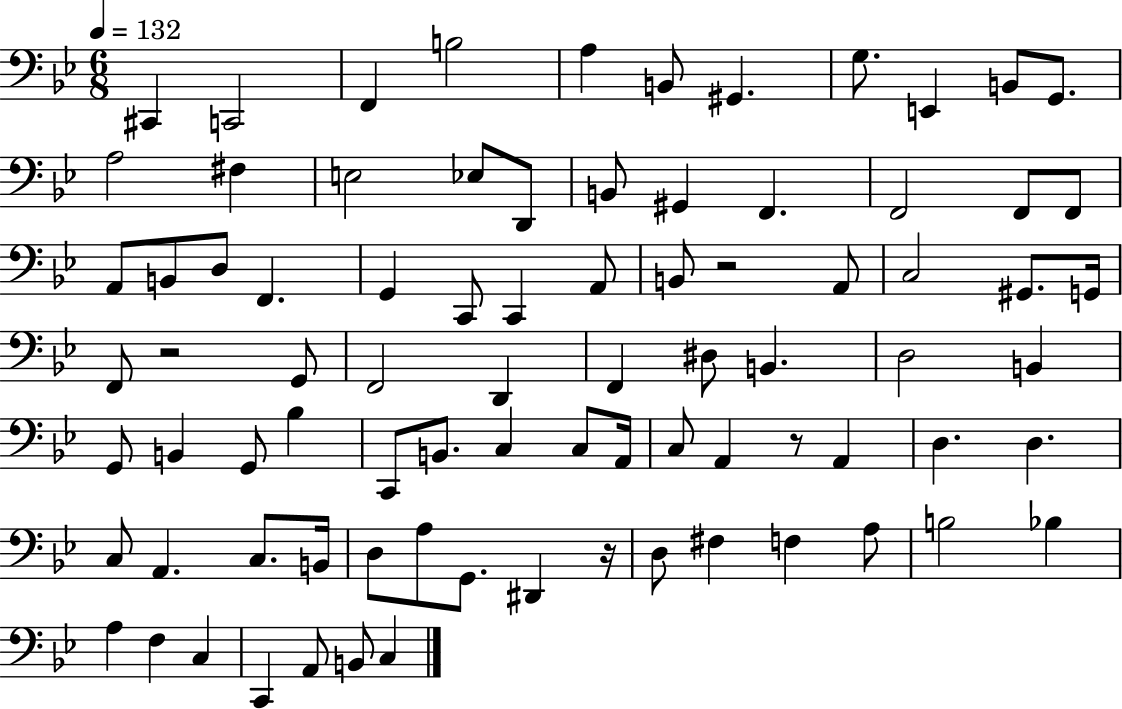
C#2/q C2/h F2/q B3/h A3/q B2/e G#2/q. G3/e. E2/q B2/e G2/e. A3/h F#3/q E3/h Eb3/e D2/e B2/e G#2/q F2/q. F2/h F2/e F2/e A2/e B2/e D3/e F2/q. G2/q C2/e C2/q A2/e B2/e R/h A2/e C3/h G#2/e. G2/s F2/e R/h G2/e F2/h D2/q F2/q D#3/e B2/q. D3/h B2/q G2/e B2/q G2/e Bb3/q C2/e B2/e. C3/q C3/e A2/s C3/e A2/q R/e A2/q D3/q. D3/q. C3/e A2/q. C3/e. B2/s D3/e A3/e G2/e. D#2/q R/s D3/e F#3/q F3/q A3/e B3/h Bb3/q A3/q F3/q C3/q C2/q A2/e B2/e C3/q